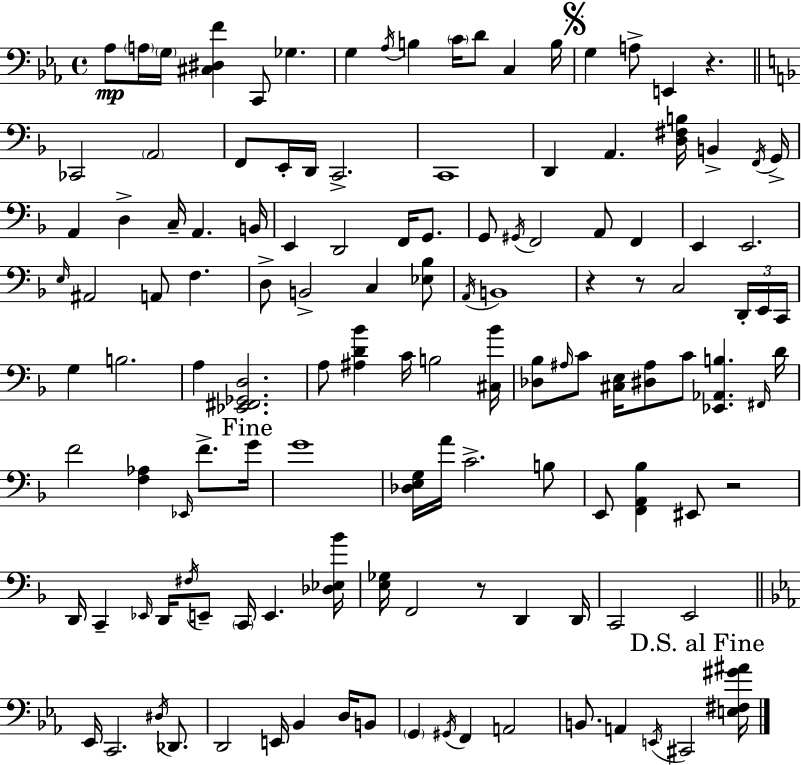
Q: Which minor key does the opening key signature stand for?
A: C minor